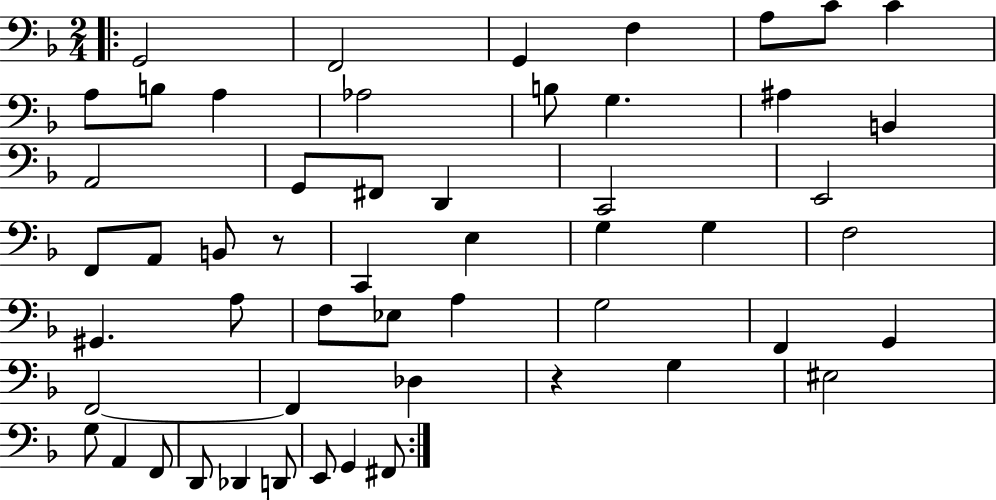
G2/h F2/h G2/q F3/q A3/e C4/e C4/q A3/e B3/e A3/q Ab3/h B3/e G3/q. A#3/q B2/q A2/h G2/e F#2/e D2/q C2/h E2/h F2/e A2/e B2/e R/e C2/q E3/q G3/q G3/q F3/h G#2/q. A3/e F3/e Eb3/e A3/q G3/h F2/q G2/q F2/h F2/q Db3/q R/q G3/q E#3/h G3/e A2/q F2/e D2/e Db2/q D2/e E2/e G2/q F#2/e